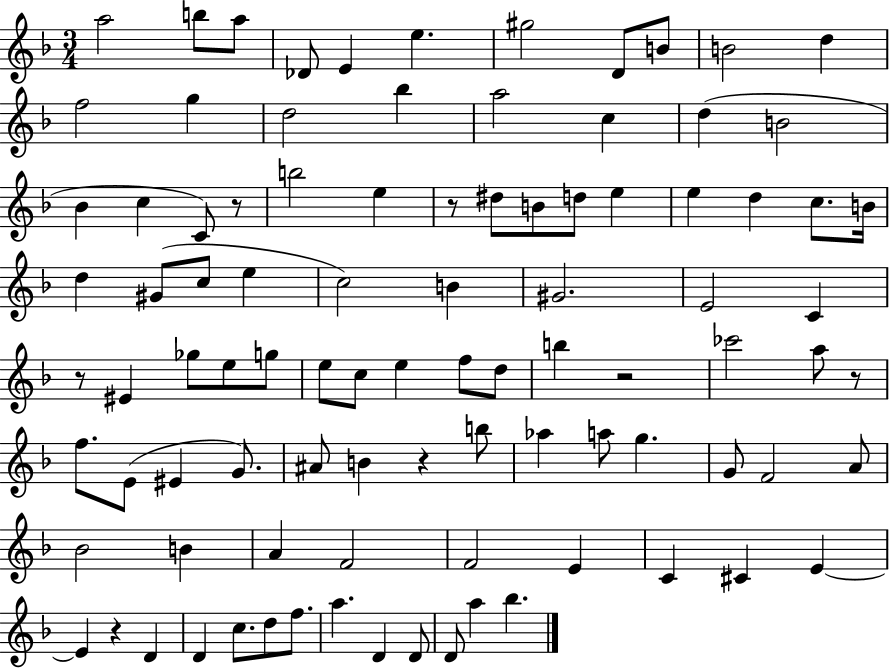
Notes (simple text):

A5/h B5/e A5/e Db4/e E4/q E5/q. G#5/h D4/e B4/e B4/h D5/q F5/h G5/q D5/h Bb5/q A5/h C5/q D5/q B4/h Bb4/q C5/q C4/e R/e B5/h E5/q R/e D#5/e B4/e D5/e E5/q E5/q D5/q C5/e. B4/s D5/q G#4/e C5/e E5/q C5/h B4/q G#4/h. E4/h C4/q R/e E#4/q Gb5/e E5/e G5/e E5/e C5/e E5/q F5/e D5/e B5/q R/h Cb6/h A5/e R/e F5/e. E4/e E#4/q G4/e. A#4/e B4/q R/q B5/e Ab5/q A5/e G5/q. G4/e F4/h A4/e Bb4/h B4/q A4/q F4/h F4/h E4/q C4/q C#4/q E4/q E4/q R/q D4/q D4/q C5/e. D5/e F5/e. A5/q. D4/q D4/e D4/e A5/q Bb5/q.